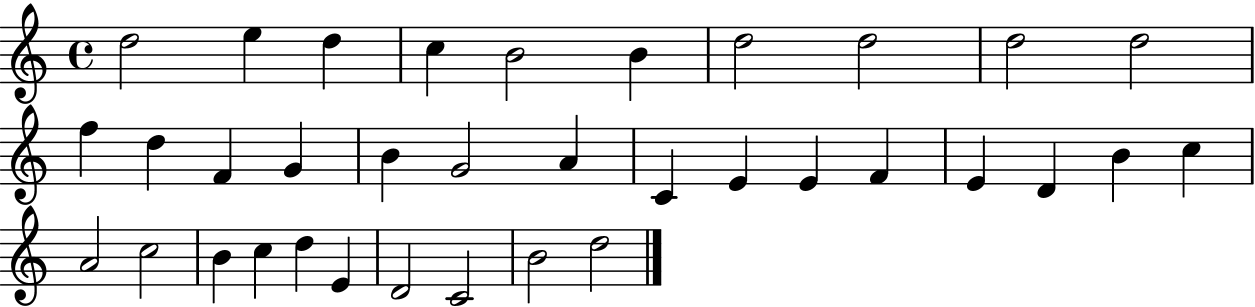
D5/h E5/q D5/q C5/q B4/h B4/q D5/h D5/h D5/h D5/h F5/q D5/q F4/q G4/q B4/q G4/h A4/q C4/q E4/q E4/q F4/q E4/q D4/q B4/q C5/q A4/h C5/h B4/q C5/q D5/q E4/q D4/h C4/h B4/h D5/h